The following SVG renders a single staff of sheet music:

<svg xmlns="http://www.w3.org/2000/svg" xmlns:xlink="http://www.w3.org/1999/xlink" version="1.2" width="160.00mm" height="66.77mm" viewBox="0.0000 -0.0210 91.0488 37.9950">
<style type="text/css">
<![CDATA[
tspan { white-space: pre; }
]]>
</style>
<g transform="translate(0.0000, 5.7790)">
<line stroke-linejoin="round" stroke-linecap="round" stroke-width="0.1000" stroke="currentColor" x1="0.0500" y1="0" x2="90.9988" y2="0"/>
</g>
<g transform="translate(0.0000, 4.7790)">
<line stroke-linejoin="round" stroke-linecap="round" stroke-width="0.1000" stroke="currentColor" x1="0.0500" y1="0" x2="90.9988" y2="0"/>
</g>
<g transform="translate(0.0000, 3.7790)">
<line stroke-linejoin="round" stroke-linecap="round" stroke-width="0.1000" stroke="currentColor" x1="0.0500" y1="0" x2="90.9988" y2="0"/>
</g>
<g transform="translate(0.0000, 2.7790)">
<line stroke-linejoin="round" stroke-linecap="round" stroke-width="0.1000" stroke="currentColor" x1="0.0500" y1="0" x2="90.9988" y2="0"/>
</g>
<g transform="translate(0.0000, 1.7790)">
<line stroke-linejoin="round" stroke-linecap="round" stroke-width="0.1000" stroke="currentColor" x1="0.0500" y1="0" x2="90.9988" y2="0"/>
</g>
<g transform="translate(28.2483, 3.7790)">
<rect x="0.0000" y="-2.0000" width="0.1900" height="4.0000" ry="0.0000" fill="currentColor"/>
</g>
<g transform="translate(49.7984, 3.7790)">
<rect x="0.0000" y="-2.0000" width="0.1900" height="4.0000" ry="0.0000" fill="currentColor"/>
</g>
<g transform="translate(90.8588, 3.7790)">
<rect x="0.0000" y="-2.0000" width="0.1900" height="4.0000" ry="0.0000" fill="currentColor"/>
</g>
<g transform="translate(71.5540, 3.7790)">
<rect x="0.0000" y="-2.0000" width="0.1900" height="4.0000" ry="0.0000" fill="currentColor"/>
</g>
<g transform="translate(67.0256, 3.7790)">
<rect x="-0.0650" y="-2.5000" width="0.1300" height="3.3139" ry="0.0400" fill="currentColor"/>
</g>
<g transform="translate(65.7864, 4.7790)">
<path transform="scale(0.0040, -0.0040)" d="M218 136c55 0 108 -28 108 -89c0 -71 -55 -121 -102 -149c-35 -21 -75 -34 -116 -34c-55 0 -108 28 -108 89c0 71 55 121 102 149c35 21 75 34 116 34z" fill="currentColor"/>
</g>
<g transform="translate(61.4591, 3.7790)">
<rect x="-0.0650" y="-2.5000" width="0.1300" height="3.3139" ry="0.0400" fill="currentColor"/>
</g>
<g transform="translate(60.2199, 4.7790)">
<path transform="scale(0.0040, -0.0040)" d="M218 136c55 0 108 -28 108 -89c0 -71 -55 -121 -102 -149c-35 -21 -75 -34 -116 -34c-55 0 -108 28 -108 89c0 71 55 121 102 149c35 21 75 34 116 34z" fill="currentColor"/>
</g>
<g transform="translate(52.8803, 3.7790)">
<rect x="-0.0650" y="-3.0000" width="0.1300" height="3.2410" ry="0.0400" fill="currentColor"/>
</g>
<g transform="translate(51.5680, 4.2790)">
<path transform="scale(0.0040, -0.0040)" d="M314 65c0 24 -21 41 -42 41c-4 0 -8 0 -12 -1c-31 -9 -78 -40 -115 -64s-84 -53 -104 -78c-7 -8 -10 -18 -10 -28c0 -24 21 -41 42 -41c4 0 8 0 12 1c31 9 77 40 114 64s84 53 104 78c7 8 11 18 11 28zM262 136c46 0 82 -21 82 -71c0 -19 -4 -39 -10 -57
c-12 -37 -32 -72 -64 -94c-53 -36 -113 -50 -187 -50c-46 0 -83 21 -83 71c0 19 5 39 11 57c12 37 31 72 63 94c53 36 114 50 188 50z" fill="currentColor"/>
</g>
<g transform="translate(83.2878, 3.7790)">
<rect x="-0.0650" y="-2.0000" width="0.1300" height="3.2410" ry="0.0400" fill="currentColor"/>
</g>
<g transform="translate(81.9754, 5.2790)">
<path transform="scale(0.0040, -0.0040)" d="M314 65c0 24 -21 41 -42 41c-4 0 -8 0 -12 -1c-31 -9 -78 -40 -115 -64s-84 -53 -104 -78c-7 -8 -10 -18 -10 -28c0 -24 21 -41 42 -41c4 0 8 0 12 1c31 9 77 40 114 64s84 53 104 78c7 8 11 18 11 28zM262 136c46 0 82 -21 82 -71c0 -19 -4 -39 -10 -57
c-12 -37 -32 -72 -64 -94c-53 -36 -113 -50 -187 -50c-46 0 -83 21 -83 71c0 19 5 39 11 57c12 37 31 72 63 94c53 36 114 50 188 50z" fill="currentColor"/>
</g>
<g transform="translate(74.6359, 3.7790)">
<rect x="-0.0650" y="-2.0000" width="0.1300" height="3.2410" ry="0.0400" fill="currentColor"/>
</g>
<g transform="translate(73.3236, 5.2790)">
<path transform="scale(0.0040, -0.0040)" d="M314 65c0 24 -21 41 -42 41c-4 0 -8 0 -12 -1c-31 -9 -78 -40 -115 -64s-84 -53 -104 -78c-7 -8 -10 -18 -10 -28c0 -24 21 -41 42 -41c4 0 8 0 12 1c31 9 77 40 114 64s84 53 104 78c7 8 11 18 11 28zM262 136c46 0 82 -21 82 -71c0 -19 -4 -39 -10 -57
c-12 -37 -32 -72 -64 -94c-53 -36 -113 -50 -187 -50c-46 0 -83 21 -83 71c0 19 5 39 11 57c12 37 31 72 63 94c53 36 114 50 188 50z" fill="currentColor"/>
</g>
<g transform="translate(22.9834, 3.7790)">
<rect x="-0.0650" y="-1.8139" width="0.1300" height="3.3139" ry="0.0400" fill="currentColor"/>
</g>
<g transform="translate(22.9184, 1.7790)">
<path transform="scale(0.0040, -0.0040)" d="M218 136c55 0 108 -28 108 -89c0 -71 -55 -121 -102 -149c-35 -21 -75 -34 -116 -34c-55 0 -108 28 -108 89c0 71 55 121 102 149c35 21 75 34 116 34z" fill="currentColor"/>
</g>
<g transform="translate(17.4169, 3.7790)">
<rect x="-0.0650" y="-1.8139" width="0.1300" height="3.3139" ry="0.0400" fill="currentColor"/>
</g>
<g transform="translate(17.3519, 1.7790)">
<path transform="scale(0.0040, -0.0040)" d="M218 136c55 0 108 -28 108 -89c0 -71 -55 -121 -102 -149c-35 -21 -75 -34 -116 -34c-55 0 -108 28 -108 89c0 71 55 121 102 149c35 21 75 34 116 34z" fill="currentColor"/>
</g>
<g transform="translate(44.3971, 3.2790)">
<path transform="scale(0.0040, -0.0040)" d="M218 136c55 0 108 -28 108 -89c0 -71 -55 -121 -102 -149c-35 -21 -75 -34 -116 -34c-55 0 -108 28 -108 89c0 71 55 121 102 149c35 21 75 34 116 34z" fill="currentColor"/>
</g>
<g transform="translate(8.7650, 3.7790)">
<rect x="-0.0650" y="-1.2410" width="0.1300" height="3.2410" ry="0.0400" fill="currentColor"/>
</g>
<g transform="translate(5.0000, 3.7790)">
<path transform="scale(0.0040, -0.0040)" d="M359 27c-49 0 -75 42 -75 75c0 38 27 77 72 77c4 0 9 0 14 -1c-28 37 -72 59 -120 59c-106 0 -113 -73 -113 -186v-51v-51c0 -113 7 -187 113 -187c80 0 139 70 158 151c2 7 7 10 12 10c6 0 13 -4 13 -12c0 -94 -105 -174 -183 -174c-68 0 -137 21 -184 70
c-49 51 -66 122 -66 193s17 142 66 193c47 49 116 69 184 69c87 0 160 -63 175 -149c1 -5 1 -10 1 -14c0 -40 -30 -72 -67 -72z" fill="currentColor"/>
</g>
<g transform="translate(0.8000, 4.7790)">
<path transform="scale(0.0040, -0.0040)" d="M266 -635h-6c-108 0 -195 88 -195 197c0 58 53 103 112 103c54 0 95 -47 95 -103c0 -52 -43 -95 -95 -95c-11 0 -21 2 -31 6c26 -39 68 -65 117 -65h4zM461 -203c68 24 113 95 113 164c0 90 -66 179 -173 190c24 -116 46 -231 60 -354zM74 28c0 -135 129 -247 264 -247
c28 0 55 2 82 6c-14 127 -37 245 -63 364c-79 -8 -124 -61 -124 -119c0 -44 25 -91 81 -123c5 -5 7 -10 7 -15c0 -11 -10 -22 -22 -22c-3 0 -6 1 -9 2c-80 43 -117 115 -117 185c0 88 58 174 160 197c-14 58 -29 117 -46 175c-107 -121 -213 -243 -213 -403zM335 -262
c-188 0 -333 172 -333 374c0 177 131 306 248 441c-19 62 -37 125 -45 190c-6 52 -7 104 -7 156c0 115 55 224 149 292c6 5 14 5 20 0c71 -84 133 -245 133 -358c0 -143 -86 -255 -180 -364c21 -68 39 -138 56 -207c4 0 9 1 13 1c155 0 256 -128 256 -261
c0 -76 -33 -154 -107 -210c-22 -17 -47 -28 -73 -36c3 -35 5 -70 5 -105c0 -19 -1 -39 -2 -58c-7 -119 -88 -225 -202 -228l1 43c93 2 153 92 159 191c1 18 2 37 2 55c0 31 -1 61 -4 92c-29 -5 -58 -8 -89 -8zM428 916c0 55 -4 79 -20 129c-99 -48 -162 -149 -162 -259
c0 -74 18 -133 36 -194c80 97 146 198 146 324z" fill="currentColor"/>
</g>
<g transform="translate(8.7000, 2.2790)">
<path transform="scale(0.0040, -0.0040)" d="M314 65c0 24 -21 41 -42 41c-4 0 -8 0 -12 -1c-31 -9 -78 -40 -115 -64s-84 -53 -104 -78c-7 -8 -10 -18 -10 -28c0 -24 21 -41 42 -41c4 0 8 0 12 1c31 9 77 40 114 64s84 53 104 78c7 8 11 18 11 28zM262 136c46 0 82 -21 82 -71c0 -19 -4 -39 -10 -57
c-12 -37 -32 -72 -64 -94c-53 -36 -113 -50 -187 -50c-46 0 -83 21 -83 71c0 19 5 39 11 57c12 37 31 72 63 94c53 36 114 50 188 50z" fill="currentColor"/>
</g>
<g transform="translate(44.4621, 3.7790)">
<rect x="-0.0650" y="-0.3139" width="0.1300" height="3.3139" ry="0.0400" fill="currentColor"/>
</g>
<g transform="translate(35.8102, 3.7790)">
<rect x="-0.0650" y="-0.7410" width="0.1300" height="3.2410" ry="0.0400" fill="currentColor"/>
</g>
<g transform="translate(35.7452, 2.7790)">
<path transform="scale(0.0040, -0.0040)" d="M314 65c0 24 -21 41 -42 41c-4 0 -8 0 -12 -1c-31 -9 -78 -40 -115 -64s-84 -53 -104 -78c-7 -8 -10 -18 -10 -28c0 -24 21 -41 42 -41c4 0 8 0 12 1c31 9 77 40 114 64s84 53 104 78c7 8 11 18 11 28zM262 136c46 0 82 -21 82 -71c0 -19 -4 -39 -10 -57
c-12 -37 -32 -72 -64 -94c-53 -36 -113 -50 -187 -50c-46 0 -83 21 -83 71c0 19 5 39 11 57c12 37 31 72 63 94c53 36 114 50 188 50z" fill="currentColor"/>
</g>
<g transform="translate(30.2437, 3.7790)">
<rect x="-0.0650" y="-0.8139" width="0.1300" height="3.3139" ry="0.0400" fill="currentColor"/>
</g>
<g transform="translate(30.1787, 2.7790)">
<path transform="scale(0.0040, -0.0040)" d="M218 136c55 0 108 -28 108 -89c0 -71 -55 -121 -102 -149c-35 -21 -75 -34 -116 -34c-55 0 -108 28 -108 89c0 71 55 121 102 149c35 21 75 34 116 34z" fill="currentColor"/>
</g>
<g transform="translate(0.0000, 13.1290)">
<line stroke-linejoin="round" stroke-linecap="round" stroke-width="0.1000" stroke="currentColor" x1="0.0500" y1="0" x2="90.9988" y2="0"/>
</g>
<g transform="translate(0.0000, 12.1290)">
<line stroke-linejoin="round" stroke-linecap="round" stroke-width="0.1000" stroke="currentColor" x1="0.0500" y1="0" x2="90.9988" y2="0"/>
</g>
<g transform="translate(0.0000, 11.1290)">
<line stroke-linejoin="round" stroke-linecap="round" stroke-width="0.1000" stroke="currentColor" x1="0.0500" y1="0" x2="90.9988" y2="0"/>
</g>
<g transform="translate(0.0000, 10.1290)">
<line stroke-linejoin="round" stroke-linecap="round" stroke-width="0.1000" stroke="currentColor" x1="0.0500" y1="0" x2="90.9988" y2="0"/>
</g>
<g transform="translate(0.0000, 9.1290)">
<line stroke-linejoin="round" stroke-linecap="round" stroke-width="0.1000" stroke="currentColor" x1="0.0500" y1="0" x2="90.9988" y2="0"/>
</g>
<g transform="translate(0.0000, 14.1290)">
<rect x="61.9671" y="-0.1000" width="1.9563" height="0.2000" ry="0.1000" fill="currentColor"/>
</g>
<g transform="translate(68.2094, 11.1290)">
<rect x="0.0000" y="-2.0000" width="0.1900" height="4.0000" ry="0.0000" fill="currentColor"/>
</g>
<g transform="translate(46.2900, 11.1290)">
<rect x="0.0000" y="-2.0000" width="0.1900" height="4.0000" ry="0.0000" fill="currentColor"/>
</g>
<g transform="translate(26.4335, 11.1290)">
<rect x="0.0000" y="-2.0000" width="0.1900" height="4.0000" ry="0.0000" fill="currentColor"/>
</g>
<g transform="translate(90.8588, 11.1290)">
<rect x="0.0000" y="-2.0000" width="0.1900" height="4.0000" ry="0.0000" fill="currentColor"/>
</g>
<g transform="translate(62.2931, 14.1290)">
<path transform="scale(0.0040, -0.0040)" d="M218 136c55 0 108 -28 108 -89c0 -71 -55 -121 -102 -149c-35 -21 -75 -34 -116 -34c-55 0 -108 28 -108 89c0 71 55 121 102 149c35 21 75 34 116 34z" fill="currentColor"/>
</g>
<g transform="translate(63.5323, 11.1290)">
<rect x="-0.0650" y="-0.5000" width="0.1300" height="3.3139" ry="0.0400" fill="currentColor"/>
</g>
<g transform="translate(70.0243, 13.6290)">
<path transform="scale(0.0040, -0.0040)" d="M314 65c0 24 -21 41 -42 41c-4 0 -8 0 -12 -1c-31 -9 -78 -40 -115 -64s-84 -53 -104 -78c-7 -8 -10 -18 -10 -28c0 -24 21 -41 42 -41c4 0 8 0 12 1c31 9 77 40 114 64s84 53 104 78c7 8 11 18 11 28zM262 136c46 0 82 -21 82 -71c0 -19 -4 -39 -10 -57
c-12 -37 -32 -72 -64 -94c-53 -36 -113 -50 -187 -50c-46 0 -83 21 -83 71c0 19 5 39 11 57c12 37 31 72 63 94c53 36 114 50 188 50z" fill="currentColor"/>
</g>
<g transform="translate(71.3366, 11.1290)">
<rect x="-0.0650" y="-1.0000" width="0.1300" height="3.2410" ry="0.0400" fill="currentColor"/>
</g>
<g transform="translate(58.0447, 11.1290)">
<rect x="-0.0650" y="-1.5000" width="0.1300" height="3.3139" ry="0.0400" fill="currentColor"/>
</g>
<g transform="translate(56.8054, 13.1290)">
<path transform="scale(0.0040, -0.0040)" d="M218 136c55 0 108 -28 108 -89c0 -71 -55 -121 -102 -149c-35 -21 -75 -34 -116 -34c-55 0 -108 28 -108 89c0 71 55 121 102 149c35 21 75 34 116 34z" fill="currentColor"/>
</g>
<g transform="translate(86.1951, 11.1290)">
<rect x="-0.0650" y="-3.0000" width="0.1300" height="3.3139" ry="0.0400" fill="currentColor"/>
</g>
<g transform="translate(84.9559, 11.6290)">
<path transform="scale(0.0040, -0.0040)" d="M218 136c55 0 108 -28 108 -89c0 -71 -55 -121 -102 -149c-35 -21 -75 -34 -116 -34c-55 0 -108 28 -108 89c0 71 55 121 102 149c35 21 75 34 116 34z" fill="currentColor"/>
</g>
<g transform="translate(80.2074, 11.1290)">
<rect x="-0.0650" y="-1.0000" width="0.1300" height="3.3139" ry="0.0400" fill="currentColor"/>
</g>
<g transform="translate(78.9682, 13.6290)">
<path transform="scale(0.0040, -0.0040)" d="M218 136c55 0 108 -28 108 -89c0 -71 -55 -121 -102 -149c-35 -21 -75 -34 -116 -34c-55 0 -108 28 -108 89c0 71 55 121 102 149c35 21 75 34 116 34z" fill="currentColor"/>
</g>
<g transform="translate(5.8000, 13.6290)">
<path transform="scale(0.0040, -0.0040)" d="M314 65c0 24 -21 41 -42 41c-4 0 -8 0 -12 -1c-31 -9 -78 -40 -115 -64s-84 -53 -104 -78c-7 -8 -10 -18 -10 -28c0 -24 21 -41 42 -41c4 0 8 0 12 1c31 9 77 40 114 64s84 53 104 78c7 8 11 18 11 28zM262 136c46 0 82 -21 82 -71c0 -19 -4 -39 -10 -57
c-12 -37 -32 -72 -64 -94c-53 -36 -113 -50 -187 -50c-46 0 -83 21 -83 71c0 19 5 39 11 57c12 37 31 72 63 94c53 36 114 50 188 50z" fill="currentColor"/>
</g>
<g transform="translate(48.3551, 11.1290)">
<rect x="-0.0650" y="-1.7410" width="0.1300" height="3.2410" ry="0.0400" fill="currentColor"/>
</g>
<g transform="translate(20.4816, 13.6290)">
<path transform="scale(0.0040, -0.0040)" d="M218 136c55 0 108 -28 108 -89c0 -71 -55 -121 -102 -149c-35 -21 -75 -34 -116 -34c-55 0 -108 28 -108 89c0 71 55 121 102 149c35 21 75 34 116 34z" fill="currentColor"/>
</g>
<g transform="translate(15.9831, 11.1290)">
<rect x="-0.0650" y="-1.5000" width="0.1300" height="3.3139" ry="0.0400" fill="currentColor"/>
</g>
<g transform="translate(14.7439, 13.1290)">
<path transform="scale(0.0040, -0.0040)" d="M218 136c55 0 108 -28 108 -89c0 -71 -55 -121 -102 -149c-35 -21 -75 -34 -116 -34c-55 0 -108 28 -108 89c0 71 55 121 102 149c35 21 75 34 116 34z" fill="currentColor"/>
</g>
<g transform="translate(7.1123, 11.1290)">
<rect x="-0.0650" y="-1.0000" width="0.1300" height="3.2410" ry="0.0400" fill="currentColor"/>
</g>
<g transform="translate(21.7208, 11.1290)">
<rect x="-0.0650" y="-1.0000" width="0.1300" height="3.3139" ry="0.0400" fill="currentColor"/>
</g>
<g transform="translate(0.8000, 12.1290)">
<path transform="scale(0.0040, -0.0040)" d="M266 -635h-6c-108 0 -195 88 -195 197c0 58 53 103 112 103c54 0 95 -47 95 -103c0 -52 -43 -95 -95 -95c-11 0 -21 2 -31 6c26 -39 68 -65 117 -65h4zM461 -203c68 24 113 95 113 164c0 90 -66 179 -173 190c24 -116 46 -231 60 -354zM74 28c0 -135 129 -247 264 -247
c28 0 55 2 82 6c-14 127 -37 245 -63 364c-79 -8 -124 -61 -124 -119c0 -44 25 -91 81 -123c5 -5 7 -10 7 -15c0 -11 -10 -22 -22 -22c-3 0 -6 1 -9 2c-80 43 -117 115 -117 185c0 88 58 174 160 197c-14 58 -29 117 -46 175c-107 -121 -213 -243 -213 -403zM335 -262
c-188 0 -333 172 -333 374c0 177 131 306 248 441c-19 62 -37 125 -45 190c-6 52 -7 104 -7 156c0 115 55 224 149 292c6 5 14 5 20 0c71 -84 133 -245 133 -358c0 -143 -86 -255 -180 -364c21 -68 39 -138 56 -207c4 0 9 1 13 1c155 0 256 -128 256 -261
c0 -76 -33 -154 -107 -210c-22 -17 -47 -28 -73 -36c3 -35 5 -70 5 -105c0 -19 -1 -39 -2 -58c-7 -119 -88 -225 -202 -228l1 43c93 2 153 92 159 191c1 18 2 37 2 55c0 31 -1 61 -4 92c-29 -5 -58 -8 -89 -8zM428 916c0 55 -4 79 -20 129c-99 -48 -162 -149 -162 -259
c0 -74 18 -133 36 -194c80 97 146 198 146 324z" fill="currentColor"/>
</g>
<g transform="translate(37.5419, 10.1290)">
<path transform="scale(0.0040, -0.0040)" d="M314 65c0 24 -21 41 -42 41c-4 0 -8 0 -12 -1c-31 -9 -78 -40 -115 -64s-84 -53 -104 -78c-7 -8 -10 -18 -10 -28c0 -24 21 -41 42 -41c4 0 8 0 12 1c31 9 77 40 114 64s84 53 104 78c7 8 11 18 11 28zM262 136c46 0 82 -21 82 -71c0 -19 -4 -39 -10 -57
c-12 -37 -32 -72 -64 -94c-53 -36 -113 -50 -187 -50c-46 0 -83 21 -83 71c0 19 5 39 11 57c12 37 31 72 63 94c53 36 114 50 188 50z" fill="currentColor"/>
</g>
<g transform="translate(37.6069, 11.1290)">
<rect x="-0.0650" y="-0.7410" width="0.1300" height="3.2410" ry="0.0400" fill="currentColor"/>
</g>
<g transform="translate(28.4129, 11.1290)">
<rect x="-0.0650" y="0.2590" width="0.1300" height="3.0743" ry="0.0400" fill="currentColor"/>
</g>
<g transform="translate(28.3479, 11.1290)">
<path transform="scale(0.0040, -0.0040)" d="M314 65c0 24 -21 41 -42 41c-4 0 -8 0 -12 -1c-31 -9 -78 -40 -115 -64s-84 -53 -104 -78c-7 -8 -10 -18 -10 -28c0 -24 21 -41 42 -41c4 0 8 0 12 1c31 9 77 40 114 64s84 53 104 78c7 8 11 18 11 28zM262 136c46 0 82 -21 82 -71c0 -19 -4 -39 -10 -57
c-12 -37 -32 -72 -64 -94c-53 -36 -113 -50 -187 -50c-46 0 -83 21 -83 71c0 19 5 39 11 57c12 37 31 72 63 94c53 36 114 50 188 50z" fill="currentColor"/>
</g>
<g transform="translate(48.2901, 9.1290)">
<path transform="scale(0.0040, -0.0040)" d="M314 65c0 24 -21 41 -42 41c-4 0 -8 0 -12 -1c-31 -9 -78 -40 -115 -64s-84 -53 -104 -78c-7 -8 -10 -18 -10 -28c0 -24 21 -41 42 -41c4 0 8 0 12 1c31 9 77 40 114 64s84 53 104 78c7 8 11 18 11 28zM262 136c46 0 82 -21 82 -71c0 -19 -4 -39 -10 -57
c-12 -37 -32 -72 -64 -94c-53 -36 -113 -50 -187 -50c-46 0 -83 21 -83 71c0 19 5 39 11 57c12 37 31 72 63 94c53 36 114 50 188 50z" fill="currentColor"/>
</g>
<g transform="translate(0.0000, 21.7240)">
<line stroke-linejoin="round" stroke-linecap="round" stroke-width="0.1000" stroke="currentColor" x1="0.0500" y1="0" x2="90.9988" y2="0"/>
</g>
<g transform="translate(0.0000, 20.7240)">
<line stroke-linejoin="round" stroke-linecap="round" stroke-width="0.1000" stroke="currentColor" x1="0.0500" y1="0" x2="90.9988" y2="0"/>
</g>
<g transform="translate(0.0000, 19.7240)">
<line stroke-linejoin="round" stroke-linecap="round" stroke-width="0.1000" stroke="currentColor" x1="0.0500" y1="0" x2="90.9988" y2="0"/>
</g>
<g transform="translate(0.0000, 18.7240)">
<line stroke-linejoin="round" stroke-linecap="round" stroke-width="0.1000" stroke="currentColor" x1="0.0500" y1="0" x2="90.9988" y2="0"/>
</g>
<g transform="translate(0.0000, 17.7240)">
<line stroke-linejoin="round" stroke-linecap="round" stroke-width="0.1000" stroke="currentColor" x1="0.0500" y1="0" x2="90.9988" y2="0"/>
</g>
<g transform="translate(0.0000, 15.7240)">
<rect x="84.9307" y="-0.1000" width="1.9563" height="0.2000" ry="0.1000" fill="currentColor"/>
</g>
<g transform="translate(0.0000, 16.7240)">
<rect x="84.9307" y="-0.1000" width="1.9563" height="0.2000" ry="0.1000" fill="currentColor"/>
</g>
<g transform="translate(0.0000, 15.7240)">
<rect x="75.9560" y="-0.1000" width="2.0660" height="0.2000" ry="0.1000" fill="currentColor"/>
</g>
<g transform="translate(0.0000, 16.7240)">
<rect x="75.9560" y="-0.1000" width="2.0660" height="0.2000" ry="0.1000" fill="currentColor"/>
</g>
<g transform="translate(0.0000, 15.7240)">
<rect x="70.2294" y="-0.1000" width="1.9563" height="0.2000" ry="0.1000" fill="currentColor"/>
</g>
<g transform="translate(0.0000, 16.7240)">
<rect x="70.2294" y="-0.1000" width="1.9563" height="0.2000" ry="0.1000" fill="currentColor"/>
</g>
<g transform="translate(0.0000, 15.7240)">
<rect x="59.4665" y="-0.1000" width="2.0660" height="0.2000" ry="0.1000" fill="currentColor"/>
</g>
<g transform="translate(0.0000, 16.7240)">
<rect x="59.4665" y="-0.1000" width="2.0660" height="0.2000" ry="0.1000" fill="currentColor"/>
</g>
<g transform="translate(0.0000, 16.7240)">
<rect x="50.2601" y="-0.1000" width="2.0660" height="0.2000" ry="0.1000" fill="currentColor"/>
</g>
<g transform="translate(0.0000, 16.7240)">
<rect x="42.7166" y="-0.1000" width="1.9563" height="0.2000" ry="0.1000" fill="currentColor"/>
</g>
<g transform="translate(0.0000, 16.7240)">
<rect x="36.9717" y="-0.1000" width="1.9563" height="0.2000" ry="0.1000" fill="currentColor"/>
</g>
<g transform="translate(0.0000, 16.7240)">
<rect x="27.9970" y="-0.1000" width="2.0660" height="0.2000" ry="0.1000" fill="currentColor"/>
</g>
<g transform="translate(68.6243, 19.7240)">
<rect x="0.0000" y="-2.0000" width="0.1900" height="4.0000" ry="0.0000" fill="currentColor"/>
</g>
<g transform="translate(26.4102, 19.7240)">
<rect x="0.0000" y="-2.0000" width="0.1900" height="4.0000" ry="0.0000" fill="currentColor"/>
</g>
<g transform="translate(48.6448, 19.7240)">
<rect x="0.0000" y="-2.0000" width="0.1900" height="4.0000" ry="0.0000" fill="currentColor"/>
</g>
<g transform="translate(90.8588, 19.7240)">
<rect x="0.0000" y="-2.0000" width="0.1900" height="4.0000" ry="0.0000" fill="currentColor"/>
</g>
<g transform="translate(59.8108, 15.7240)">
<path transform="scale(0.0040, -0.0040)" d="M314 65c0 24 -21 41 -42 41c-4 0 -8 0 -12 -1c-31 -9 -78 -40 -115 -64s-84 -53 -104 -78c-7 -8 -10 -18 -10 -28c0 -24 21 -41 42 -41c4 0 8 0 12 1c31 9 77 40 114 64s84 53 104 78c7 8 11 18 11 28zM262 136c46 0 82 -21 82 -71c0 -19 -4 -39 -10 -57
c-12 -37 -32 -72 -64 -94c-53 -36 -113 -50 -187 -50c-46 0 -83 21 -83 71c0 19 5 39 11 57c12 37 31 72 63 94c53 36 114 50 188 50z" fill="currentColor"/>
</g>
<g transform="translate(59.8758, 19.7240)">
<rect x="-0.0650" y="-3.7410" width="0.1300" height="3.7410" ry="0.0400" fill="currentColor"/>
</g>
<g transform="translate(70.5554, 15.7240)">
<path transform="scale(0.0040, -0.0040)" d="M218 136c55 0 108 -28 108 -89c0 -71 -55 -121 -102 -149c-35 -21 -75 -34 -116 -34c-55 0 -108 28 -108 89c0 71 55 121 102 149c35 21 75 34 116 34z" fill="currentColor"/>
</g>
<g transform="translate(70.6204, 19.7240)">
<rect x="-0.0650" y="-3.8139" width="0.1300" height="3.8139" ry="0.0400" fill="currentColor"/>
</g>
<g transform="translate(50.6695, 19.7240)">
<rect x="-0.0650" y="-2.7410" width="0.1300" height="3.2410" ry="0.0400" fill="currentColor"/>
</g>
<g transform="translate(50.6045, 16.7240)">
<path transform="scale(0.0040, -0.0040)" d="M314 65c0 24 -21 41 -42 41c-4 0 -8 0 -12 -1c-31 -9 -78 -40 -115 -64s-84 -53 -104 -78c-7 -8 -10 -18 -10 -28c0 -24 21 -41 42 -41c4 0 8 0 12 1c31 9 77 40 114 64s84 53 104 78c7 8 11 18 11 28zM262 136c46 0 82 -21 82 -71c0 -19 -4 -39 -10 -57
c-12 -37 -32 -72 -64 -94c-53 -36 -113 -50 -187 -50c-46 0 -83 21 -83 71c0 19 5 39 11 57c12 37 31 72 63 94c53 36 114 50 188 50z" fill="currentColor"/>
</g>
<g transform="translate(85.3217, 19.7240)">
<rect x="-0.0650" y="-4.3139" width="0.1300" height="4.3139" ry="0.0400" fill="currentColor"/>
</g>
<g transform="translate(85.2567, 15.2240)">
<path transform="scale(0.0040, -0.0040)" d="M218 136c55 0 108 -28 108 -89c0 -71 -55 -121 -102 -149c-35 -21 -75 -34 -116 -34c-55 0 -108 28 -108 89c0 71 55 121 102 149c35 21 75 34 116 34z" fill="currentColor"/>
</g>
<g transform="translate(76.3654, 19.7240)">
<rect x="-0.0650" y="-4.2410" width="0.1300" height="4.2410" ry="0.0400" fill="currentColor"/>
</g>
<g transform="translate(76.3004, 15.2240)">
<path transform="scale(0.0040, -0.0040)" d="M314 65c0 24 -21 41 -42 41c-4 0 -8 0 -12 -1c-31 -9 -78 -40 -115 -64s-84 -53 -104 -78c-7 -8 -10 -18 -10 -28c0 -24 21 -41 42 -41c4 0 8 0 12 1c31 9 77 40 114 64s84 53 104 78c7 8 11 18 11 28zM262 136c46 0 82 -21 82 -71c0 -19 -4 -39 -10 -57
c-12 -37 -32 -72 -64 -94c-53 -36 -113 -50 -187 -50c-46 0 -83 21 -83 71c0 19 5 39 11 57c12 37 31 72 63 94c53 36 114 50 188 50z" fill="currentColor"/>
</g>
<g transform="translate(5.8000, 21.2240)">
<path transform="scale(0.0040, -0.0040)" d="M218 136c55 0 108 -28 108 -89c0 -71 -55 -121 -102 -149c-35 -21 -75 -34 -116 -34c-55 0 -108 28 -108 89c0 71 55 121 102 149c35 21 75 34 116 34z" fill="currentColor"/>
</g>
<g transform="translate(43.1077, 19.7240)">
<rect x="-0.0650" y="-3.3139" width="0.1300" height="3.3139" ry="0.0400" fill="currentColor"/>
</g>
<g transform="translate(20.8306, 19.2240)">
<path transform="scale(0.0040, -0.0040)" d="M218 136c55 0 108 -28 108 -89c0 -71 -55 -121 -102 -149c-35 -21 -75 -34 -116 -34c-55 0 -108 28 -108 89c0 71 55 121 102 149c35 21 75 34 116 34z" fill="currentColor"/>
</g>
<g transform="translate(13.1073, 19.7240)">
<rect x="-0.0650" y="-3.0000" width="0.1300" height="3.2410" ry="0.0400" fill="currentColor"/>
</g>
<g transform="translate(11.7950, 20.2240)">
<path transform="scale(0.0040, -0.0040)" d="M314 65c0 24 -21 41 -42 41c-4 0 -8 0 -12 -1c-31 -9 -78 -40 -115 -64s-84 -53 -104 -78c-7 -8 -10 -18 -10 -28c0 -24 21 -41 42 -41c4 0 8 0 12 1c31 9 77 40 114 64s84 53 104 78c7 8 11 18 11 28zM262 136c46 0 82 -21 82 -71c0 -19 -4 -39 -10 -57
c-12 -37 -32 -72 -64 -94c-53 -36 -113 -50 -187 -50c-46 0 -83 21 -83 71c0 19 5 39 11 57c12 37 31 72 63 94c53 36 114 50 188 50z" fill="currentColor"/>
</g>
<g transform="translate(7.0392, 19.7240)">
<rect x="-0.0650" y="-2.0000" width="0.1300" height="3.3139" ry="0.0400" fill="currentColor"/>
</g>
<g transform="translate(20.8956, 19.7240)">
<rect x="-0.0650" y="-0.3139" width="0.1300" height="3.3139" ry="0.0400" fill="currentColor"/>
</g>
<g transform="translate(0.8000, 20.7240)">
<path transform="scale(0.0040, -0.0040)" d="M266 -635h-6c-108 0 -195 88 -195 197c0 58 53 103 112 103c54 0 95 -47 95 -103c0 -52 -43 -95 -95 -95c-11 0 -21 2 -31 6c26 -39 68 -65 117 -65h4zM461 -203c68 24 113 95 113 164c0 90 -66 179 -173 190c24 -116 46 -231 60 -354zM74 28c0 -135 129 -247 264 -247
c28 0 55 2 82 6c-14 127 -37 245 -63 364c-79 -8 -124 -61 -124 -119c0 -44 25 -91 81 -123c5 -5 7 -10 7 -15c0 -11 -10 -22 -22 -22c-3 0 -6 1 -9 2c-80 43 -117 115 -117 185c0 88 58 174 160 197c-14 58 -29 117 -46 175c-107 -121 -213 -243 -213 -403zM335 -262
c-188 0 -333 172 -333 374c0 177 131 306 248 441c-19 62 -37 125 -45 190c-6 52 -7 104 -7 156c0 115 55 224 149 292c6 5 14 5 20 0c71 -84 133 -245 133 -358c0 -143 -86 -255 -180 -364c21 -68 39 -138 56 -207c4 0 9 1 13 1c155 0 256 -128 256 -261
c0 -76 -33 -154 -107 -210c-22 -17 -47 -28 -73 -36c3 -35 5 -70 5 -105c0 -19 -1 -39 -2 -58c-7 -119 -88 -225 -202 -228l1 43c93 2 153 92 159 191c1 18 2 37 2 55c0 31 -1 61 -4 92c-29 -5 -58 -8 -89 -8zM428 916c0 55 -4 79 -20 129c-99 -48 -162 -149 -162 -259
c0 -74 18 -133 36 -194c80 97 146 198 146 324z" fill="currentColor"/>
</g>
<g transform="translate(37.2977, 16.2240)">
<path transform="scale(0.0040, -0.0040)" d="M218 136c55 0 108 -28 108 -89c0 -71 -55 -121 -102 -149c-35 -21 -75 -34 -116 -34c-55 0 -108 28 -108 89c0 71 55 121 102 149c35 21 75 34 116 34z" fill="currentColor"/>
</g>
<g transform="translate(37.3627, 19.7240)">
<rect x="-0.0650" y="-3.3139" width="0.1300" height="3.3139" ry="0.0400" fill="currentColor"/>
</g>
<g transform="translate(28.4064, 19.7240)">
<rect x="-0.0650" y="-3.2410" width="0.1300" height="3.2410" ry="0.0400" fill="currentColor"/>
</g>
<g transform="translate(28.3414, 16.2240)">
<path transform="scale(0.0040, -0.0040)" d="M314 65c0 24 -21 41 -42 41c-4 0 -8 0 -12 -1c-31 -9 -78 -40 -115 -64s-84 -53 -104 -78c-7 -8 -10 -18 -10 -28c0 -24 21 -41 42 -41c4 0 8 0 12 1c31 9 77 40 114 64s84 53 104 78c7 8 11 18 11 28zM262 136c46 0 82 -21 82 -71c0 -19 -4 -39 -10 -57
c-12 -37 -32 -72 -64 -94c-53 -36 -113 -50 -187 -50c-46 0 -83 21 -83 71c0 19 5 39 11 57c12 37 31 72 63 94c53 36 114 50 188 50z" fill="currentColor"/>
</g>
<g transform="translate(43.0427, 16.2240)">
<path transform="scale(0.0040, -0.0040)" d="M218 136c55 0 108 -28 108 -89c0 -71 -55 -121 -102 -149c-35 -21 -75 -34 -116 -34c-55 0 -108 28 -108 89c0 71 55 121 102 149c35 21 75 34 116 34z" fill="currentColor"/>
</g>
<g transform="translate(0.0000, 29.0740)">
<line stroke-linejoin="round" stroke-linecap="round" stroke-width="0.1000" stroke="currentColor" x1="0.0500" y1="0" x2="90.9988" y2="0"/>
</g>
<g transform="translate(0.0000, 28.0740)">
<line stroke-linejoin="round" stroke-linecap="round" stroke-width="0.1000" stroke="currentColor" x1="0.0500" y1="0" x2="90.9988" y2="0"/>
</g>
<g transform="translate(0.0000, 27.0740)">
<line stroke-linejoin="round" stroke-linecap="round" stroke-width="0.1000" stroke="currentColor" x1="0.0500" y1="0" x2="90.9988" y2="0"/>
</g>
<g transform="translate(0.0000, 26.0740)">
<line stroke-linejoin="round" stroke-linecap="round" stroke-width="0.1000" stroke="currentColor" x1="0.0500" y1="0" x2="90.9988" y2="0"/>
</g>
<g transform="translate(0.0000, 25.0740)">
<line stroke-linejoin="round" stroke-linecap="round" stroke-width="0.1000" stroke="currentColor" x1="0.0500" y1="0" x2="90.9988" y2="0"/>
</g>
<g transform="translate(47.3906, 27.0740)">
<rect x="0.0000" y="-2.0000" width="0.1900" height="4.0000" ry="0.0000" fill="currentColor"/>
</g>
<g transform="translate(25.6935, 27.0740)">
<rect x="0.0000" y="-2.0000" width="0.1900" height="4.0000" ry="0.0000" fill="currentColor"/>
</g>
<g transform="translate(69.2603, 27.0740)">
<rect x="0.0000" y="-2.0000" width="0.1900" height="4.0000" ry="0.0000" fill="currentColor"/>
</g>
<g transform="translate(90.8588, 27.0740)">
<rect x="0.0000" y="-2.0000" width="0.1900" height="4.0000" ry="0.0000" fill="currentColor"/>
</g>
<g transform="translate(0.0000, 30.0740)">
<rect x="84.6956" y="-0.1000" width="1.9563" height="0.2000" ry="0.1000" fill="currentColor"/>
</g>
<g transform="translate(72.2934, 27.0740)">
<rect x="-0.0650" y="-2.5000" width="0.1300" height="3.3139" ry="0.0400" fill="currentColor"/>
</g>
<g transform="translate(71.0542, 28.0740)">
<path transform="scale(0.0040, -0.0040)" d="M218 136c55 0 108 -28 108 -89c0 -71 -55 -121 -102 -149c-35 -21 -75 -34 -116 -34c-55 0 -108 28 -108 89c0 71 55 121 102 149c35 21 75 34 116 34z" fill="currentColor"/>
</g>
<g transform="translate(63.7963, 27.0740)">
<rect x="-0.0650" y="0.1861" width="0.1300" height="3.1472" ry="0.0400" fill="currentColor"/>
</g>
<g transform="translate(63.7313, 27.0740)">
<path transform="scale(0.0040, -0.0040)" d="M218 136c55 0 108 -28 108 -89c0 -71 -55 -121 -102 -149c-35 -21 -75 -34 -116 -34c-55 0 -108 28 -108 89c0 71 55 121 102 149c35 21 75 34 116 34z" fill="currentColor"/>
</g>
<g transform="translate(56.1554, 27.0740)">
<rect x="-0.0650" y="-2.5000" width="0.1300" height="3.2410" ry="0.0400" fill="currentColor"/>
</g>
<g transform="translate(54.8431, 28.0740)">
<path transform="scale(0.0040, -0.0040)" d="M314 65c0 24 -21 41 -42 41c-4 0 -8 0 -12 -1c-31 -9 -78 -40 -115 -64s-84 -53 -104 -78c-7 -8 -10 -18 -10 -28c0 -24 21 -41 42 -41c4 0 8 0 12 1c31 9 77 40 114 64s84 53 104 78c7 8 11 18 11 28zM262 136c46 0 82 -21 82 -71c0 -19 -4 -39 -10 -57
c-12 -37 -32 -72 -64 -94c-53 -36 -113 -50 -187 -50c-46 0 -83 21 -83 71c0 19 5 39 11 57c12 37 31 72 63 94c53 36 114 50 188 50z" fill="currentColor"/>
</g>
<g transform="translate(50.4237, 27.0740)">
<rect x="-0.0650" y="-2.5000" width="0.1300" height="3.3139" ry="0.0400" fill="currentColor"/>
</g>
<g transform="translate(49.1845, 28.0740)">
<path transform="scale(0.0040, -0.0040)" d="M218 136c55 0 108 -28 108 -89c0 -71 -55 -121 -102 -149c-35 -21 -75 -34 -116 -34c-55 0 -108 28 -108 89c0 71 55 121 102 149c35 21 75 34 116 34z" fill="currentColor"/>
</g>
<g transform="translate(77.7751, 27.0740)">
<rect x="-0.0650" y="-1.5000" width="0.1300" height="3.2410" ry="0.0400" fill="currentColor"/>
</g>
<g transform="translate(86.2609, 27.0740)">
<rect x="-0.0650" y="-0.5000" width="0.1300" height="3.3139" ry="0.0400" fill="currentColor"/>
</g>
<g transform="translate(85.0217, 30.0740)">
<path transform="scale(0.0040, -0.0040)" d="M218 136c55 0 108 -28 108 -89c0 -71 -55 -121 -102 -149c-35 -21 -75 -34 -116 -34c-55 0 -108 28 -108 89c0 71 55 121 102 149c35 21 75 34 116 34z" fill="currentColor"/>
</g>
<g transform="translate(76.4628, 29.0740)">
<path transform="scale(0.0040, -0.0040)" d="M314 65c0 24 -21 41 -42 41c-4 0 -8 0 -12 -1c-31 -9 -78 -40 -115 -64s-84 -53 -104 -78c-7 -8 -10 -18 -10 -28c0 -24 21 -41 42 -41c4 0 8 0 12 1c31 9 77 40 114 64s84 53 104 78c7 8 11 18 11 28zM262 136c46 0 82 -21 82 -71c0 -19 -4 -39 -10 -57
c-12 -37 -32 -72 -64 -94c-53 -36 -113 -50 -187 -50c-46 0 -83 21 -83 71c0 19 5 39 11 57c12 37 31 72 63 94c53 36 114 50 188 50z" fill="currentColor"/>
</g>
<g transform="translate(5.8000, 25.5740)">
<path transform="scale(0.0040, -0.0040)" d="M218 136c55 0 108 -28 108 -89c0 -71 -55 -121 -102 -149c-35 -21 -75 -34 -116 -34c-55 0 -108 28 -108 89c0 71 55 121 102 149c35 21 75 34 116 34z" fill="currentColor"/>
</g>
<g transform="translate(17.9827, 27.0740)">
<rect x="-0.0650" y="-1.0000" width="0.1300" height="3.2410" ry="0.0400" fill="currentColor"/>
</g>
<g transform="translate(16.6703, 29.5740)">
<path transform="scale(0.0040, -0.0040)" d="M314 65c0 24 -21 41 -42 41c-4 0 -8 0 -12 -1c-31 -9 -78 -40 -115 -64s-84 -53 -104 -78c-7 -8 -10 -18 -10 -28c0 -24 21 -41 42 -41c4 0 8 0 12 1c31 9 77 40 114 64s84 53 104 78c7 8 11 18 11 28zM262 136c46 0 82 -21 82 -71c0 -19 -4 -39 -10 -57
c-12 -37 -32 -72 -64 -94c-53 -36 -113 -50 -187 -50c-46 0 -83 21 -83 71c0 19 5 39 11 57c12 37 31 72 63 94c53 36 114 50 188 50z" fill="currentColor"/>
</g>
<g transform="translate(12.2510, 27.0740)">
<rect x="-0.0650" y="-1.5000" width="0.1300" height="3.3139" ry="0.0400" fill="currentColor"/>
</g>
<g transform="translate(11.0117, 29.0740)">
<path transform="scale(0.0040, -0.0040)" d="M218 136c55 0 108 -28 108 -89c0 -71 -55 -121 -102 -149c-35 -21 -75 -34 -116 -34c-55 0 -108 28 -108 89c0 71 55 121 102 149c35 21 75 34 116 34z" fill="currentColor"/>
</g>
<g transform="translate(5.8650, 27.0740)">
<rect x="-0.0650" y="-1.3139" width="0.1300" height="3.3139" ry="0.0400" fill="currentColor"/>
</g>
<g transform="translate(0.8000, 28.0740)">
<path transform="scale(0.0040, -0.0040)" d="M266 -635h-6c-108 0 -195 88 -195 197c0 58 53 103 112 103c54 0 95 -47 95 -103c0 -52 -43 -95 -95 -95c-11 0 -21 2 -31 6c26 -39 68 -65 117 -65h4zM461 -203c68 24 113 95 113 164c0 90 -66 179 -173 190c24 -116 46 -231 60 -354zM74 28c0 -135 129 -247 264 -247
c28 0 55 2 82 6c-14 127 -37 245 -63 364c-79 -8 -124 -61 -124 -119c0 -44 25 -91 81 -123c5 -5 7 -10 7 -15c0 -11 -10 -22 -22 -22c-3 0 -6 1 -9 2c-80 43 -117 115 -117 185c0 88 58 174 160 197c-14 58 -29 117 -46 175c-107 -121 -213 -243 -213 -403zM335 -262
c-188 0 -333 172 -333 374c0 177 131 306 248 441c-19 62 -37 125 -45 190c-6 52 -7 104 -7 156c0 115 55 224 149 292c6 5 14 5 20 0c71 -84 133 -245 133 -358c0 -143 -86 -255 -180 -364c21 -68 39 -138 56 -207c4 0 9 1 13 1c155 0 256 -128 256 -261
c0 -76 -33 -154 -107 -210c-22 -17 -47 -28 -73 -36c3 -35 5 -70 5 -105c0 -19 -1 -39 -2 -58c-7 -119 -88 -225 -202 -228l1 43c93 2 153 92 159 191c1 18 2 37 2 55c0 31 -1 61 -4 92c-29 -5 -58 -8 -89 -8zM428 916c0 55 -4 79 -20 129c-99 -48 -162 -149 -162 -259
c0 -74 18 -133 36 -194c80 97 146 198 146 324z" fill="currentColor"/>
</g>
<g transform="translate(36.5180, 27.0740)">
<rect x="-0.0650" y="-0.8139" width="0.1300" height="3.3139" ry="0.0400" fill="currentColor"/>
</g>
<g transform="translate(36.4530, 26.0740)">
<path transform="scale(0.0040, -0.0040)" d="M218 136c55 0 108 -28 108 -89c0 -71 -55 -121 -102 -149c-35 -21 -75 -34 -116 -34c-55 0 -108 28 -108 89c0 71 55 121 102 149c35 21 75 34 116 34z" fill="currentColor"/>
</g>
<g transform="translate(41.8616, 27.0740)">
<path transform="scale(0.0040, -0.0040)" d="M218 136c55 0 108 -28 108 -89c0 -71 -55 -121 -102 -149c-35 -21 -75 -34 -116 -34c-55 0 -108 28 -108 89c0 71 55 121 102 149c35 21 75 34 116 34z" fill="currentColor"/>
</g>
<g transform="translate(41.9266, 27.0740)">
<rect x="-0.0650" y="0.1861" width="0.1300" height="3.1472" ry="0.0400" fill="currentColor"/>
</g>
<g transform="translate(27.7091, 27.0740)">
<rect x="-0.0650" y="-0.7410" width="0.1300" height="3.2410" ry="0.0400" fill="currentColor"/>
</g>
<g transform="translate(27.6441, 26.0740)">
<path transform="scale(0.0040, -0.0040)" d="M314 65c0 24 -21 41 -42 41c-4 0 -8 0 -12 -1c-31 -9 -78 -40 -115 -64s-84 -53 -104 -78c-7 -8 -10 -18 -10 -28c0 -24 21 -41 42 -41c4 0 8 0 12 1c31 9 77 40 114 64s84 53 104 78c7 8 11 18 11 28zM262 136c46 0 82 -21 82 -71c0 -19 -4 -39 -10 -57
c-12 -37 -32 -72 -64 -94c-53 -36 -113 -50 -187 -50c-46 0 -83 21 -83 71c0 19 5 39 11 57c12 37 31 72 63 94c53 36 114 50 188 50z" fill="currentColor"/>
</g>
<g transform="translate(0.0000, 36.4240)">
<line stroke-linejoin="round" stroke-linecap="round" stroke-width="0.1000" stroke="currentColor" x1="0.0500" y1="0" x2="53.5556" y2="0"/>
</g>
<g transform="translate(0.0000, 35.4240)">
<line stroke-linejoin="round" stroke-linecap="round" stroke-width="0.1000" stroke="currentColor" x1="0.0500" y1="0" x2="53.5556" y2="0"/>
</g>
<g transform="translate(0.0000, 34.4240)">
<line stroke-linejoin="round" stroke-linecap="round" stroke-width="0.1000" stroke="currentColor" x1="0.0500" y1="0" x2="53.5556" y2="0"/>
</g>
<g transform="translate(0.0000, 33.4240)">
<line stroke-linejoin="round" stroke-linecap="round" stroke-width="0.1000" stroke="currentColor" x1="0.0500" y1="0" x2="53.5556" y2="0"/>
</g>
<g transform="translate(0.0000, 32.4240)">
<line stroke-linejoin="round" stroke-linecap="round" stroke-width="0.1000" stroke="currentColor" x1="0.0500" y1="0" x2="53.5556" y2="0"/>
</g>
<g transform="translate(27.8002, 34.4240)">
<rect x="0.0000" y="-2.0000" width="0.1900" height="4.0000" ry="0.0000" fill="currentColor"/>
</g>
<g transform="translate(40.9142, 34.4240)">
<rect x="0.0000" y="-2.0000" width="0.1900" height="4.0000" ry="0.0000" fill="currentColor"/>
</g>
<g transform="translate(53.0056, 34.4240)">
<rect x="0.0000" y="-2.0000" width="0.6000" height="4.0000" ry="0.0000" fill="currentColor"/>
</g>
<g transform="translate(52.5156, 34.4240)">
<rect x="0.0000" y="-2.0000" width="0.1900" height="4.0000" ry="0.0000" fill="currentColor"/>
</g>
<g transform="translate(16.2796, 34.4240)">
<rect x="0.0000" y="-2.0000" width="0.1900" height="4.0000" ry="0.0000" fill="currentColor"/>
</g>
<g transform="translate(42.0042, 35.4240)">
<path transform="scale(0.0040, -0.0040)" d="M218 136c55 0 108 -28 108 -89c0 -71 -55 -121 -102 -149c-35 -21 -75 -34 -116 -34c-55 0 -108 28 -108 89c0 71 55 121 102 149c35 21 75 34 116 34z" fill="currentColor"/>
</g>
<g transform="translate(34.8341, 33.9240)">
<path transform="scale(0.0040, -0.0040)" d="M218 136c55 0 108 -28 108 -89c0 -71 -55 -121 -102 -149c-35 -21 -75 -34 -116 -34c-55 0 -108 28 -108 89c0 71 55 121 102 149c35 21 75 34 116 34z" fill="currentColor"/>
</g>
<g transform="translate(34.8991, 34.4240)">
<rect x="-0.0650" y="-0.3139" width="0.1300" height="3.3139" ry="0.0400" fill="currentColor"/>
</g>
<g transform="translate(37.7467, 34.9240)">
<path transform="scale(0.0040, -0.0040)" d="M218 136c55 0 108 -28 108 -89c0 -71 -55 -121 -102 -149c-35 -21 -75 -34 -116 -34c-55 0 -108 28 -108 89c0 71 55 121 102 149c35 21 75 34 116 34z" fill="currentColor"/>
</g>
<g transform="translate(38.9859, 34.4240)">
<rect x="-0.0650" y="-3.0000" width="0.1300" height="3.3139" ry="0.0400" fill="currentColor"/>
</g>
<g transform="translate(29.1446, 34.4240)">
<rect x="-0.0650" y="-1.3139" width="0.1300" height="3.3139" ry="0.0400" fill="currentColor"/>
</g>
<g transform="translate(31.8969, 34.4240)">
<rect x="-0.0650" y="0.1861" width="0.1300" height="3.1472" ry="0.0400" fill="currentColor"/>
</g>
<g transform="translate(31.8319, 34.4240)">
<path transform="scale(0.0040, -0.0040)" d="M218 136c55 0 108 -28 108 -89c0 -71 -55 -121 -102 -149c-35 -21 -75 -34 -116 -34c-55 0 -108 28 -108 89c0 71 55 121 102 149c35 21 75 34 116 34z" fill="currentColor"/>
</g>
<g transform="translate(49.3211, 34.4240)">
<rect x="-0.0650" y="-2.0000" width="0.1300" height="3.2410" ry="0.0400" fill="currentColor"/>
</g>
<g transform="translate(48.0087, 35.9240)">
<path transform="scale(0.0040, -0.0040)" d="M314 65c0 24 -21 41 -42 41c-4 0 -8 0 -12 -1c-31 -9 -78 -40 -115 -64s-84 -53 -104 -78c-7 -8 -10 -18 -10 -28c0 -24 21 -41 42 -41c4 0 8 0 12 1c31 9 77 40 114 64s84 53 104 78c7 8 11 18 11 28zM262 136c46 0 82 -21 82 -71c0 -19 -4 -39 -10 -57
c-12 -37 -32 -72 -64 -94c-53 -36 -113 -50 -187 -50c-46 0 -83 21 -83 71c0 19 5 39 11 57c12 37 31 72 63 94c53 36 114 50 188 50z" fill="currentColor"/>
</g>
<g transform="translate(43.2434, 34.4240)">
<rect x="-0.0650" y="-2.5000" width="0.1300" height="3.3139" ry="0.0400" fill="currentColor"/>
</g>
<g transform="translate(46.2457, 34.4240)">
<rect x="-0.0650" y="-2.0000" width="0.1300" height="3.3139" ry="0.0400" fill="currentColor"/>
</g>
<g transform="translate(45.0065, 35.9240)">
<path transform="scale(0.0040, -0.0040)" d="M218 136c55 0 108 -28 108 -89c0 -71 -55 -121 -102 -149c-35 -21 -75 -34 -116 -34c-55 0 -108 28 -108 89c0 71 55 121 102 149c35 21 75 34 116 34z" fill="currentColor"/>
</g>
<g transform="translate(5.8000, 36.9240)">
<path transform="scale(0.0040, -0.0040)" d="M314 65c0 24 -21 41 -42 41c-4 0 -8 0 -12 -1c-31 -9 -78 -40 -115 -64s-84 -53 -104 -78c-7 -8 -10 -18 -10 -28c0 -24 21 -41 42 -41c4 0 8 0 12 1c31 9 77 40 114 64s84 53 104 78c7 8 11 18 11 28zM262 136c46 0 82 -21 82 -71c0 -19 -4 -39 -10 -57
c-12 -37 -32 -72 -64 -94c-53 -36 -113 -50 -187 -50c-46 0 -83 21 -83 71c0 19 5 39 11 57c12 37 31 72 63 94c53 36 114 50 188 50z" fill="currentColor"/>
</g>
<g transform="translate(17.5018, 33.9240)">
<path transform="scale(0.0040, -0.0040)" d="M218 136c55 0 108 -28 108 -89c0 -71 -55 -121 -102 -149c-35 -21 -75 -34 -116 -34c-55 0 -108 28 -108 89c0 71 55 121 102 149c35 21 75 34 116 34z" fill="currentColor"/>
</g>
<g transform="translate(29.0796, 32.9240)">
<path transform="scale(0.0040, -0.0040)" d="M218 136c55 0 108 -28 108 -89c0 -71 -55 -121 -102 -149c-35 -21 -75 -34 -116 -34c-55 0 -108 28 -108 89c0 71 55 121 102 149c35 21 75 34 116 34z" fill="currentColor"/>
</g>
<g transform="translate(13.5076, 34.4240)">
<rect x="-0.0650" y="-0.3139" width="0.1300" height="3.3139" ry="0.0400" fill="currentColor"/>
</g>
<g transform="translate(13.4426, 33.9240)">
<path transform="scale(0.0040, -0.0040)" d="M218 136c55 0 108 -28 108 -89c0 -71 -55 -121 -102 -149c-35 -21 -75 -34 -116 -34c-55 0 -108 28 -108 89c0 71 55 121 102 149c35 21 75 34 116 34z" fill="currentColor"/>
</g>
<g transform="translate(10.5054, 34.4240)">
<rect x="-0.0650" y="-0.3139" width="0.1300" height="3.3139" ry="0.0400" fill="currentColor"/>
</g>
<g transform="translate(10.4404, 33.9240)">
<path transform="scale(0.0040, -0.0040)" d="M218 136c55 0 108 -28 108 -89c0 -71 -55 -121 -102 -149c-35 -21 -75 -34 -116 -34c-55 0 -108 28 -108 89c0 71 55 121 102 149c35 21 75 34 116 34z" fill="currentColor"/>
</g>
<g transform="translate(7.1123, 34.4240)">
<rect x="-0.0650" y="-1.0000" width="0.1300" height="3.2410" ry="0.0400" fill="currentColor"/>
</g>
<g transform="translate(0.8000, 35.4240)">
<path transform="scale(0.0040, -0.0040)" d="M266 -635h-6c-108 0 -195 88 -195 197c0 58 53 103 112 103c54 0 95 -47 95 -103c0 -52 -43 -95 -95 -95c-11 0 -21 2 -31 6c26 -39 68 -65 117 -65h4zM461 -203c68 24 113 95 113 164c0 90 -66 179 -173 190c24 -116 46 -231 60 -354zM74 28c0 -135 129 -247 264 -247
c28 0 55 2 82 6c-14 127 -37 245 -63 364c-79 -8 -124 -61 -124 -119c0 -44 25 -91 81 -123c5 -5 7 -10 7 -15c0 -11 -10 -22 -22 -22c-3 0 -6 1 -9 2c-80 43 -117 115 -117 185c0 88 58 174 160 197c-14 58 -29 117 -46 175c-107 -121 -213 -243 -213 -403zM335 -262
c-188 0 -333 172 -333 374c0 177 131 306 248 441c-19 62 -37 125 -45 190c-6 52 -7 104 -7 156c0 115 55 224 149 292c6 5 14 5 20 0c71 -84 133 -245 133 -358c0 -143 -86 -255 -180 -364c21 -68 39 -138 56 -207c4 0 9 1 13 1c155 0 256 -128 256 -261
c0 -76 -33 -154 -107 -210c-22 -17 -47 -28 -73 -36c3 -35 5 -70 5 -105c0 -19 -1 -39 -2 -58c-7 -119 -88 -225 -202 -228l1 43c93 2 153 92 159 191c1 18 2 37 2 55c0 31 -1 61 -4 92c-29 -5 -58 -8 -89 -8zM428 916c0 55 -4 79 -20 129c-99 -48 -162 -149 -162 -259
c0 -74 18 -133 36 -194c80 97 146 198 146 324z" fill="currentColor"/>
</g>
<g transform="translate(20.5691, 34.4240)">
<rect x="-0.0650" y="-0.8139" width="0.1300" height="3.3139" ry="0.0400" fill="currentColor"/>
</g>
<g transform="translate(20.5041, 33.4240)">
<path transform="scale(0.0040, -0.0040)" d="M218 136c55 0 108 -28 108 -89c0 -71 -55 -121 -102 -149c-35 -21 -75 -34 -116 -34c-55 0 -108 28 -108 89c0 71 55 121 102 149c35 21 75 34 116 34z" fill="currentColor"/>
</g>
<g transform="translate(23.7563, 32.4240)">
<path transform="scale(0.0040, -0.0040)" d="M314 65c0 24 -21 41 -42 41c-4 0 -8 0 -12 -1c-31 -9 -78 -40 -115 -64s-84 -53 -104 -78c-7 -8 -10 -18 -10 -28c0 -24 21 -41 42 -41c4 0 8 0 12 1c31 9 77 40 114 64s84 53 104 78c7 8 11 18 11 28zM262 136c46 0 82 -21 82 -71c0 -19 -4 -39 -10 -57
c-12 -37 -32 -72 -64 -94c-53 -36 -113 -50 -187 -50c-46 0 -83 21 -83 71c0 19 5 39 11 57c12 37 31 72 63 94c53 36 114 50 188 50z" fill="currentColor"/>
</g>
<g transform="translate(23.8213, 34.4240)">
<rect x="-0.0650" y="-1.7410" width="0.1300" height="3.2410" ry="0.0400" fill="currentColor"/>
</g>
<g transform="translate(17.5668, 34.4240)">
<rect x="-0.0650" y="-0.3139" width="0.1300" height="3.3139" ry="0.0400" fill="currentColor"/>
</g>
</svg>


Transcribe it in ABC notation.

X:1
T:
M:C
L:1/8
K:C
e4 f2 f2 | d2 d4 c2 | A4 G2 G2 | F4 F4 |
D4 E2 D2 | B4 d4 | f4 E2 C2 | D4 D2 A2 |
F2 A4 c2 | b4 b2 b2 | a4 c'4 | c'2 d'4 d'2 |
e2 E2 D4 | d4 d2 B2 | G2 G4 B2 | G2 E4 C2 |
D4 c2 c2 | c2 d2 f4 | e2 B2 c2 A2 | G2 F2 F4 |]